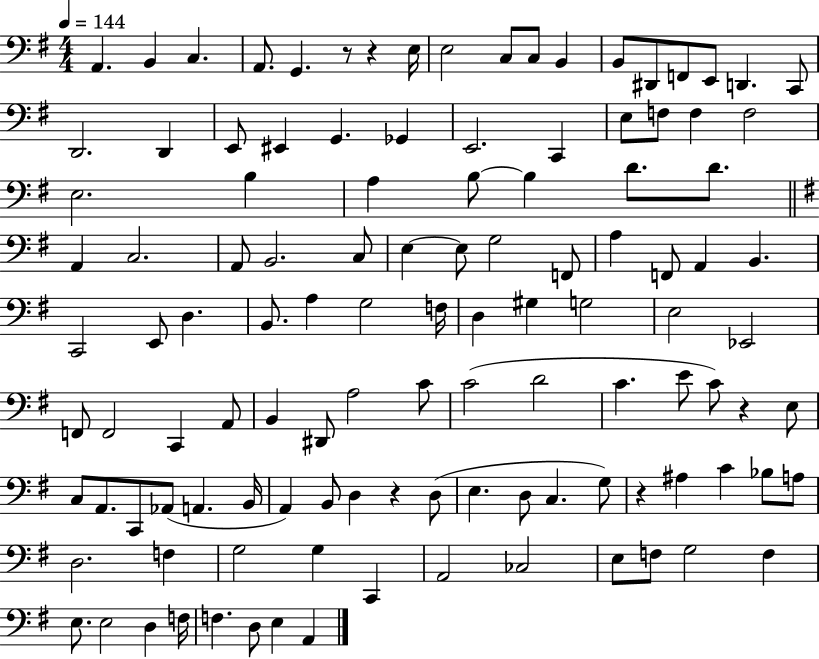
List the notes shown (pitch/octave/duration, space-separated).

A2/q. B2/q C3/q. A2/e. G2/q. R/e R/q E3/s E3/h C3/e C3/e B2/q B2/e D#2/e F2/e E2/e D2/q. C2/e D2/h. D2/q E2/e E#2/q G2/q. Gb2/q E2/h. C2/q E3/e F3/e F3/q F3/h E3/h. B3/q A3/q B3/e B3/q D4/e. D4/e. A2/q C3/h. A2/e B2/h. C3/e E3/q E3/e G3/h F2/e A3/q F2/e A2/q B2/q. C2/h E2/e D3/q. B2/e. A3/q G3/h F3/s D3/q G#3/q G3/h E3/h Eb2/h F2/e F2/h C2/q A2/e B2/q D#2/e A3/h C4/e C4/h D4/h C4/q. E4/e C4/e R/q E3/e C3/e A2/e. C2/e Ab2/e A2/q. B2/s A2/q B2/e D3/q R/q D3/e E3/q. D3/e C3/q. G3/e R/q A#3/q C4/q Bb3/e A3/e D3/h. F3/q G3/h G3/q C2/q A2/h Cb3/h E3/e F3/e G3/h F3/q E3/e. E3/h D3/q F3/s F3/q. D3/e E3/q A2/q